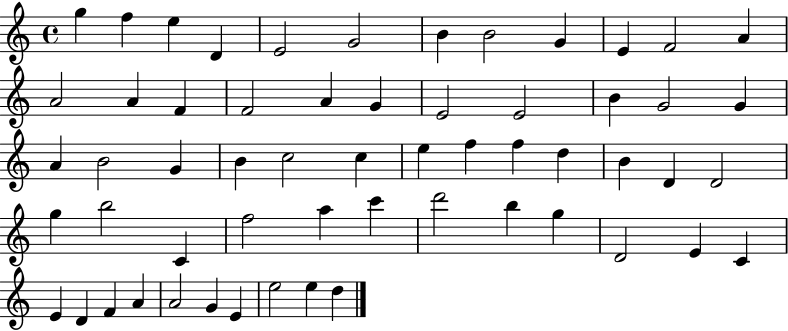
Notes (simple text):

G5/q F5/q E5/q D4/q E4/h G4/h B4/q B4/h G4/q E4/q F4/h A4/q A4/h A4/q F4/q F4/h A4/q G4/q E4/h E4/h B4/q G4/h G4/q A4/q B4/h G4/q B4/q C5/h C5/q E5/q F5/q F5/q D5/q B4/q D4/q D4/h G5/q B5/h C4/q F5/h A5/q C6/q D6/h B5/q G5/q D4/h E4/q C4/q E4/q D4/q F4/q A4/q A4/h G4/q E4/q E5/h E5/q D5/q